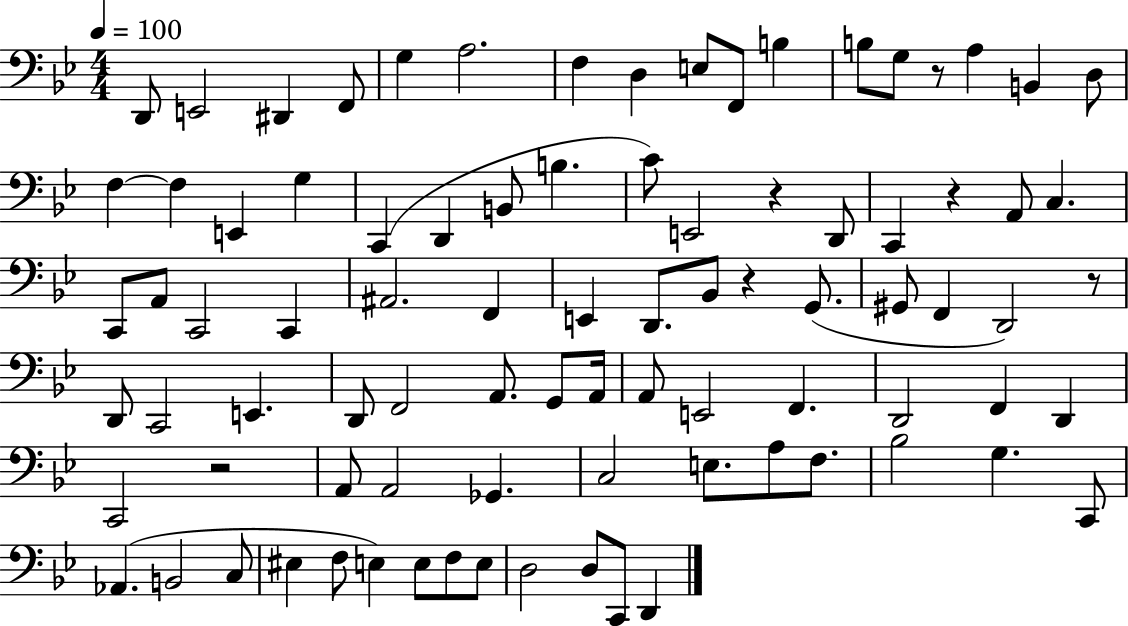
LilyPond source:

{
  \clef bass
  \numericTimeSignature
  \time 4/4
  \key bes \major
  \tempo 4 = 100
  d,8 e,2 dis,4 f,8 | g4 a2. | f4 d4 e8 f,8 b4 | b8 g8 r8 a4 b,4 d8 | \break f4~ f4 e,4 g4 | c,4( d,4 b,8 b4. | c'8) e,2 r4 d,8 | c,4 r4 a,8 c4. | \break c,8 a,8 c,2 c,4 | ais,2. f,4 | e,4 d,8. bes,8 r4 g,8.( | gis,8 f,4 d,2) r8 | \break d,8 c,2 e,4. | d,8 f,2 a,8. g,8 a,16 | a,8 e,2 f,4. | d,2 f,4 d,4 | \break c,2 r2 | a,8 a,2 ges,4. | c2 e8. a8 f8. | bes2 g4. c,8 | \break aes,4.( b,2 c8 | eis4 f8 e4) e8 f8 e8 | d2 d8 c,8 d,4 | \bar "|."
}